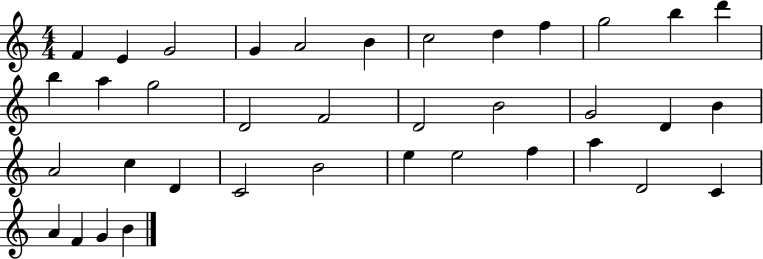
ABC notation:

X:1
T:
M:4/4
L:1/8
K:C
F2 E2 G4 | G2 A4 B2 | c4 d2 f2 | g4 b2 d'2 |
b2 a2 g4 | D4 F4 | D4 B4 | G4 D2 B2 |
A4 c2 D2 | C4 B4 | e2 e4 f2 | a2 D4 C2 |
A2 F2 G2 B2 |]